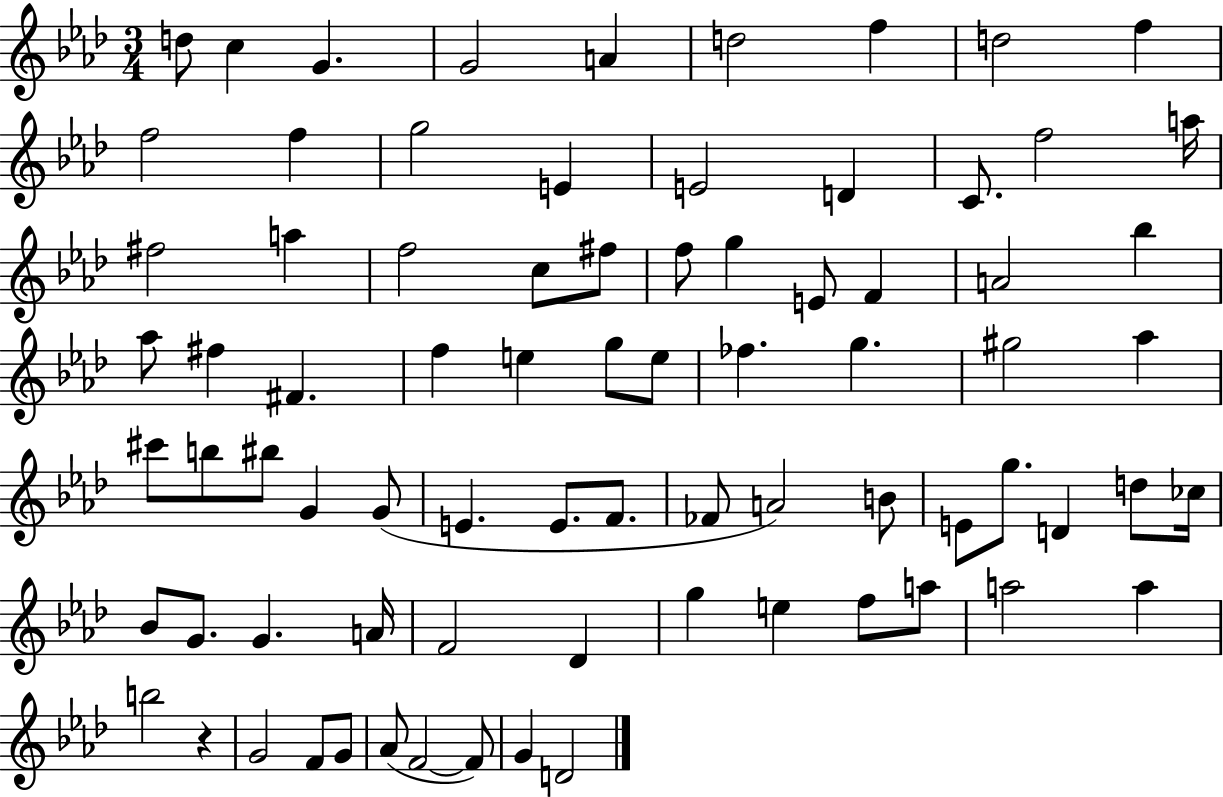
{
  \clef treble
  \numericTimeSignature
  \time 3/4
  \key aes \major
  d''8 c''4 g'4. | g'2 a'4 | d''2 f''4 | d''2 f''4 | \break f''2 f''4 | g''2 e'4 | e'2 d'4 | c'8. f''2 a''16 | \break fis''2 a''4 | f''2 c''8 fis''8 | f''8 g''4 e'8 f'4 | a'2 bes''4 | \break aes''8 fis''4 fis'4. | f''4 e''4 g''8 e''8 | fes''4. g''4. | gis''2 aes''4 | \break cis'''8 b''8 bis''8 g'4 g'8( | e'4. e'8. f'8. | fes'8 a'2) b'8 | e'8 g''8. d'4 d''8 ces''16 | \break bes'8 g'8. g'4. a'16 | f'2 des'4 | g''4 e''4 f''8 a''8 | a''2 a''4 | \break b''2 r4 | g'2 f'8 g'8 | aes'8( f'2~ f'8) | g'4 d'2 | \break \bar "|."
}